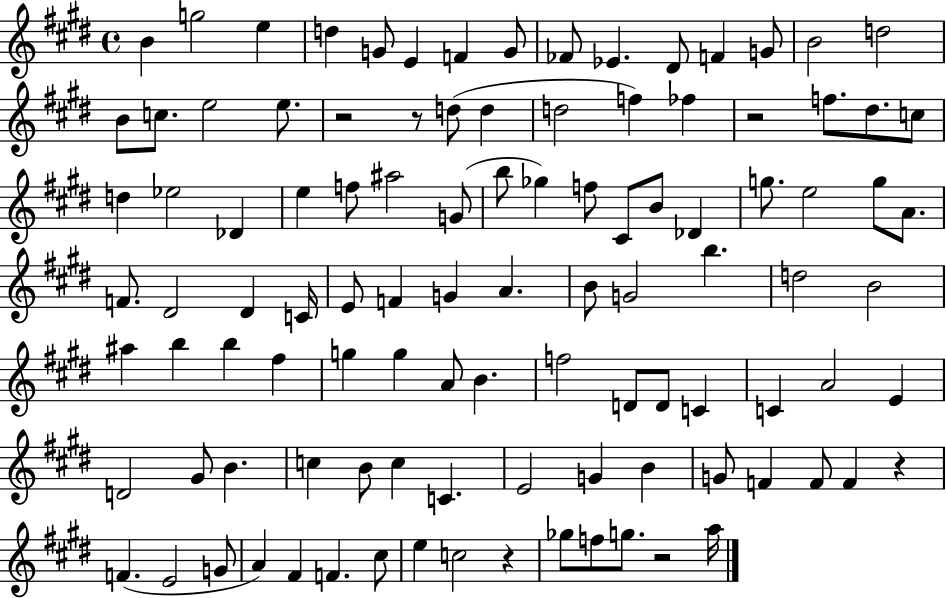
X:1
T:
M:C
L:1/8
K:E
B2 =g4 e2 | =d2 =G E2 =F2 =G | _F _E3 D =F2 =G | B4 =d4 |
B =c3/2 e4 e3/2 | z4 z (=d =d2 | =d4 =f2) _f2 | z4 =f3/2 d3/2 =c |
=d2 _e4 _D2 | e2 =f ^a4 (=G | b _g2) =f C B _D2 | =g3/2 e4 =g A3/2 |
=F3/2 D4 D2 =C/2 | E =F2 =G2 A3 | B =G4 b3 | =d4 B4 |
^a2 b2 b2 f2 | =g2 =g2 A B3 | =f4 =D =D =C2 | =C2 A4 E2 |
=D4 G B3 | =c2 B =c2 =C3 | E4 =G2 B2 | =G =F2 =F =F2 z2 |
(=F3 E4 =G | A2) F2 =F3 c | e2 =c4 z2 | _g =f =g3/2 z4 a/2 |]